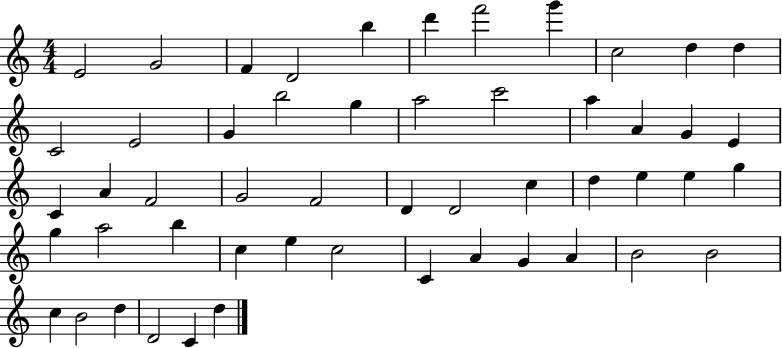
{
  \clef treble
  \numericTimeSignature
  \time 4/4
  \key c \major
  e'2 g'2 | f'4 d'2 b''4 | d'''4 f'''2 g'''4 | c''2 d''4 d''4 | \break c'2 e'2 | g'4 b''2 g''4 | a''2 c'''2 | a''4 a'4 g'4 e'4 | \break c'4 a'4 f'2 | g'2 f'2 | d'4 d'2 c''4 | d''4 e''4 e''4 g''4 | \break g''4 a''2 b''4 | c''4 e''4 c''2 | c'4 a'4 g'4 a'4 | b'2 b'2 | \break c''4 b'2 d''4 | d'2 c'4 d''4 | \bar "|."
}